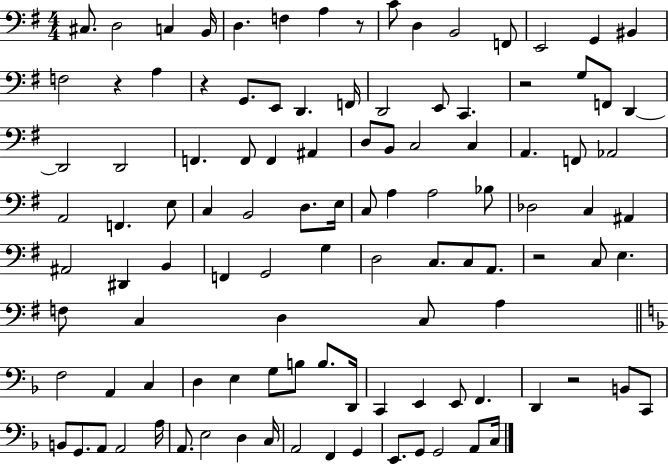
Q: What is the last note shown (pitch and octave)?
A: C3